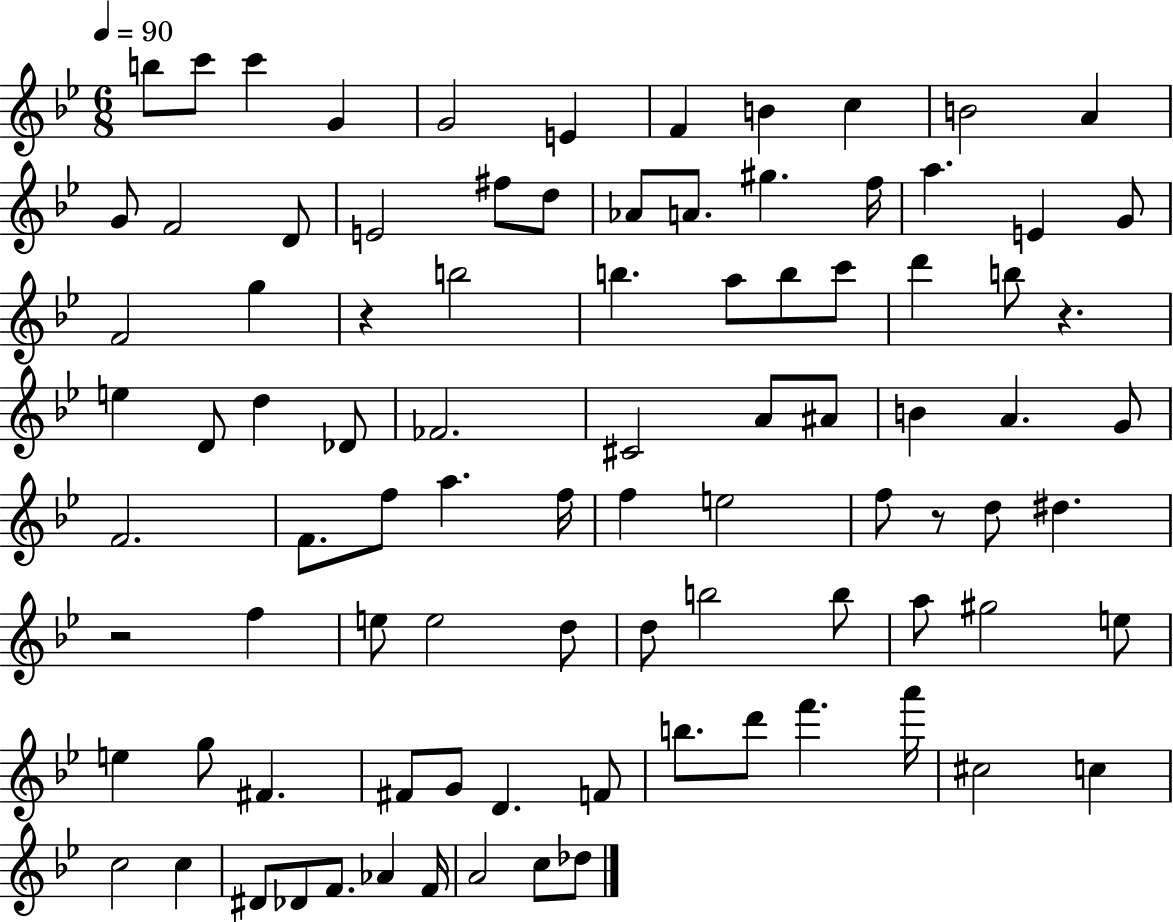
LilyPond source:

{
  \clef treble
  \numericTimeSignature
  \time 6/8
  \key bes \major
  \tempo 4 = 90
  b''8 c'''8 c'''4 g'4 | g'2 e'4 | f'4 b'4 c''4 | b'2 a'4 | \break g'8 f'2 d'8 | e'2 fis''8 d''8 | aes'8 a'8. gis''4. f''16 | a''4. e'4 g'8 | \break f'2 g''4 | r4 b''2 | b''4. a''8 b''8 c'''8 | d'''4 b''8 r4. | \break e''4 d'8 d''4 des'8 | fes'2. | cis'2 a'8 ais'8 | b'4 a'4. g'8 | \break f'2. | f'8. f''8 a''4. f''16 | f''4 e''2 | f''8 r8 d''8 dis''4. | \break r2 f''4 | e''8 e''2 d''8 | d''8 b''2 b''8 | a''8 gis''2 e''8 | \break e''4 g''8 fis'4. | fis'8 g'8 d'4. f'8 | b''8. d'''8 f'''4. a'''16 | cis''2 c''4 | \break c''2 c''4 | dis'8 des'8 f'8. aes'4 f'16 | a'2 c''8 des''8 | \bar "|."
}